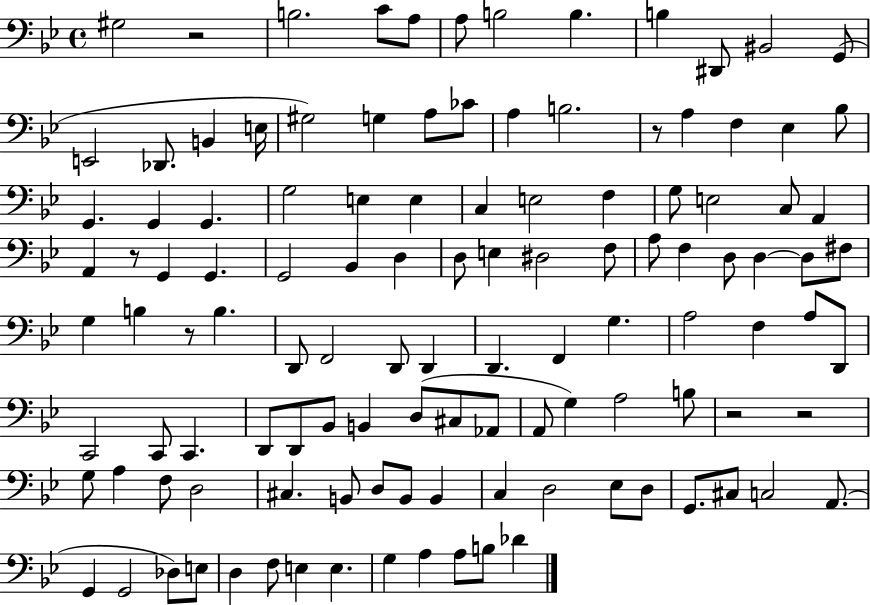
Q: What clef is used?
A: bass